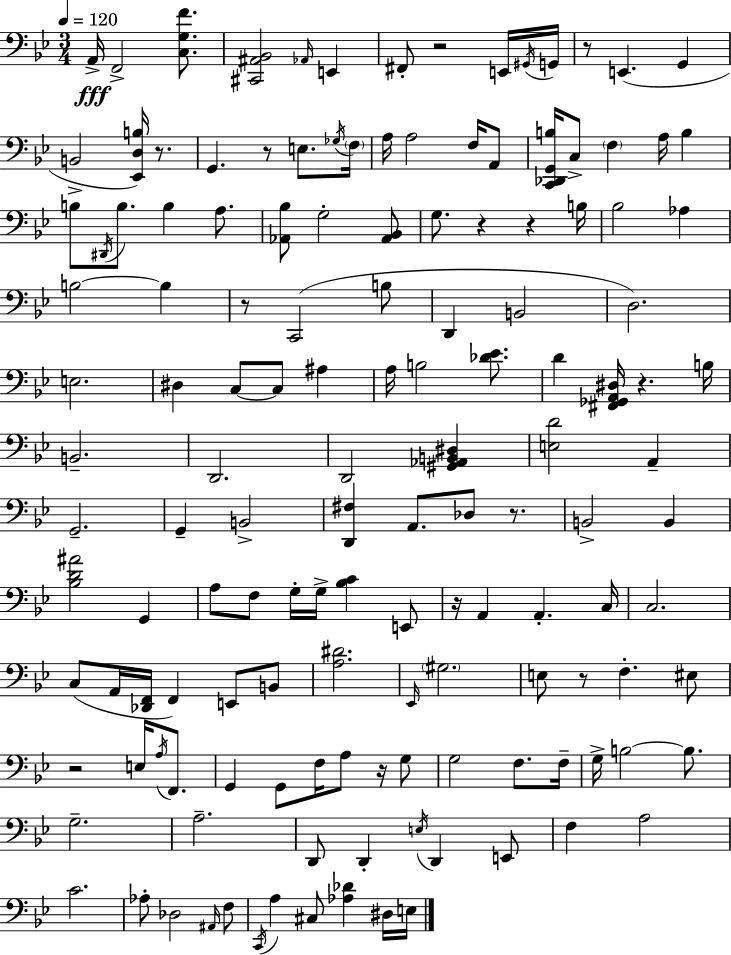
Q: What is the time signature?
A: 3/4